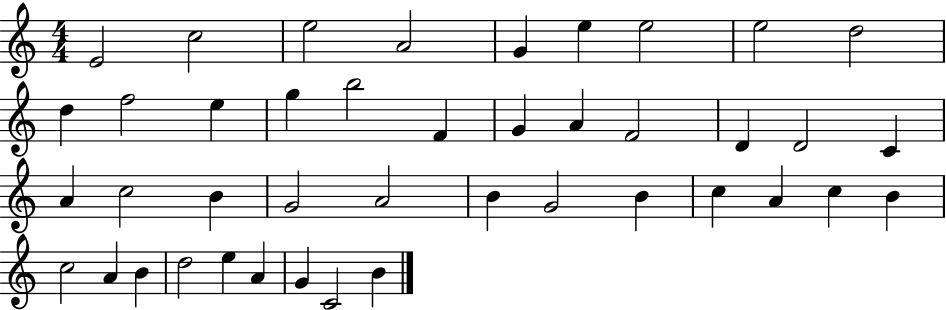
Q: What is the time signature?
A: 4/4